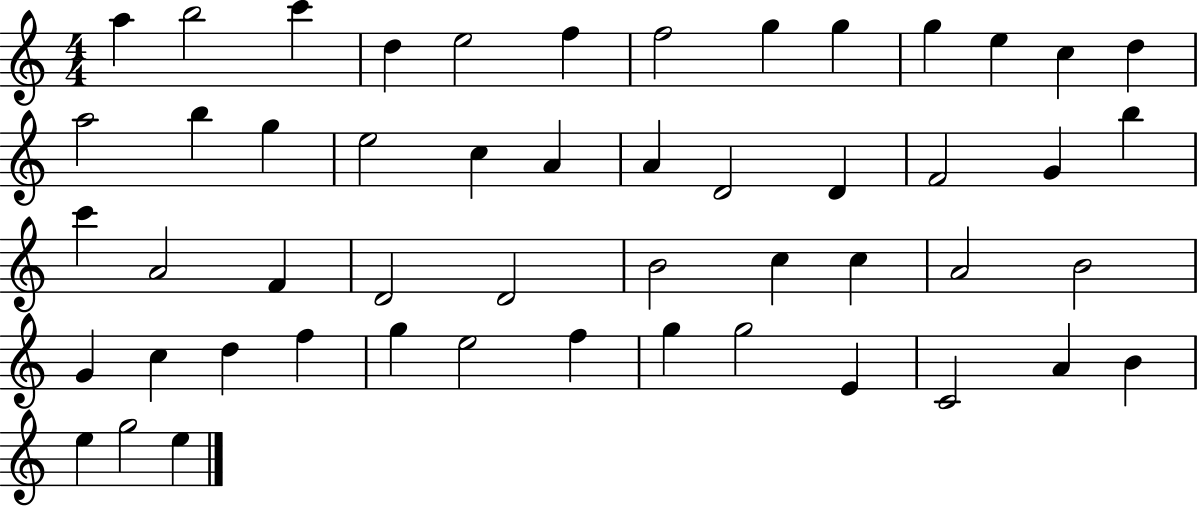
{
  \clef treble
  \numericTimeSignature
  \time 4/4
  \key c \major
  a''4 b''2 c'''4 | d''4 e''2 f''4 | f''2 g''4 g''4 | g''4 e''4 c''4 d''4 | \break a''2 b''4 g''4 | e''2 c''4 a'4 | a'4 d'2 d'4 | f'2 g'4 b''4 | \break c'''4 a'2 f'4 | d'2 d'2 | b'2 c''4 c''4 | a'2 b'2 | \break g'4 c''4 d''4 f''4 | g''4 e''2 f''4 | g''4 g''2 e'4 | c'2 a'4 b'4 | \break e''4 g''2 e''4 | \bar "|."
}